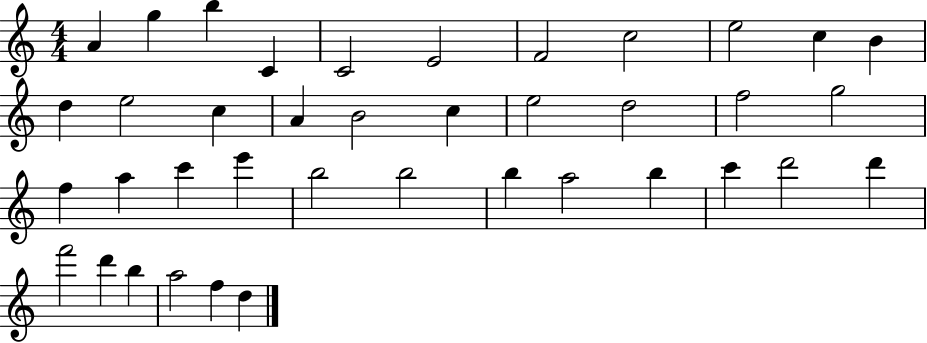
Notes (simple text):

A4/q G5/q B5/q C4/q C4/h E4/h F4/h C5/h E5/h C5/q B4/q D5/q E5/h C5/q A4/q B4/h C5/q E5/h D5/h F5/h G5/h F5/q A5/q C6/q E6/q B5/h B5/h B5/q A5/h B5/q C6/q D6/h D6/q F6/h D6/q B5/q A5/h F5/q D5/q